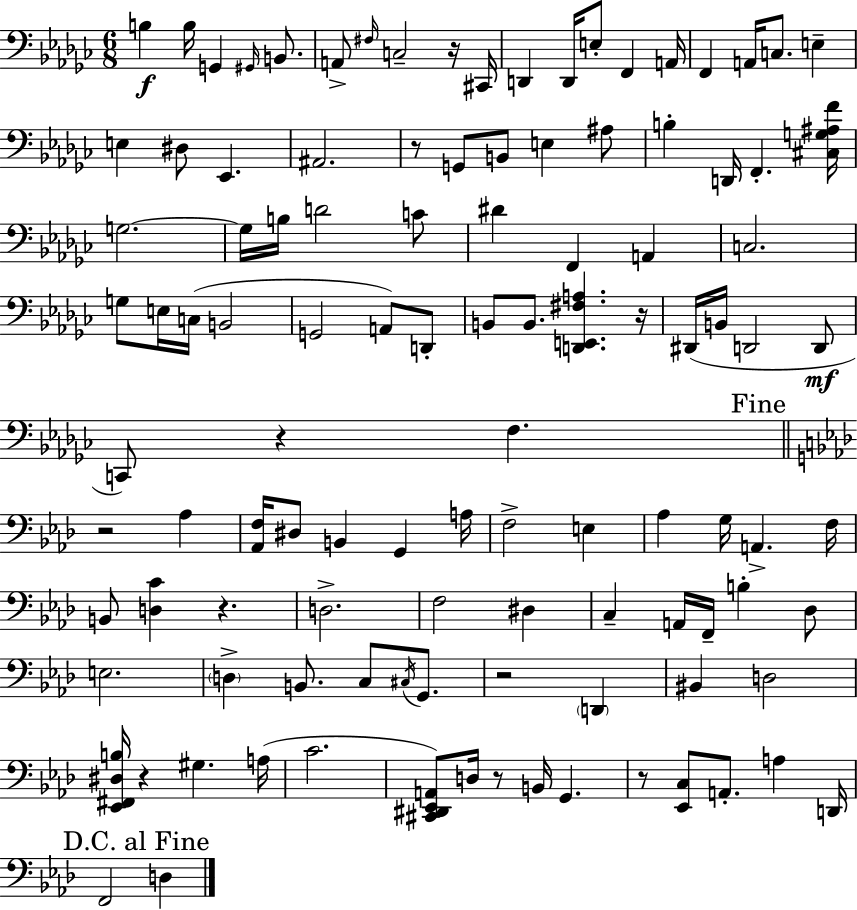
B3/q B3/s G2/q {G#2/s} B2/e. A2/e {F#3/s} C3/h R/s C#2/s D2/q D2/s E3/e F2/q A2/s F2/q A2/s C3/e. E3/q E3/q D#3/e Eb2/q. A#2/h. R/e G2/e B2/e E3/q A#3/e B3/q D2/s F2/q. [C#3,G3,A#3,F4]/s G3/h. G3/s B3/s D4/h C4/e D#4/q F2/q A2/q C3/h. G3/e E3/s C3/s B2/h G2/h A2/e D2/e B2/e B2/e. [D2,E2,F#3,A3]/q. R/s D#2/s B2/s D2/h D2/e C2/e R/q F3/q. R/h Ab3/q [Ab2,F3]/s D#3/e B2/q G2/q A3/s F3/h E3/q Ab3/q G3/s A2/q. F3/s B2/e [D3,C4]/q R/q. D3/h. F3/h D#3/q C3/q A2/s F2/s B3/q Db3/e E3/h. D3/q B2/e. C3/e {C#3/s} G2/e. R/h D2/q B#2/q D3/h [Eb2,F#2,D#3,B3]/s R/q G#3/q. A3/s C4/h. [C#2,D#2,Eb2,A2]/e D3/s R/e B2/s G2/q. R/e [Eb2,C3]/e A2/e. A3/q D2/s F2/h D3/q